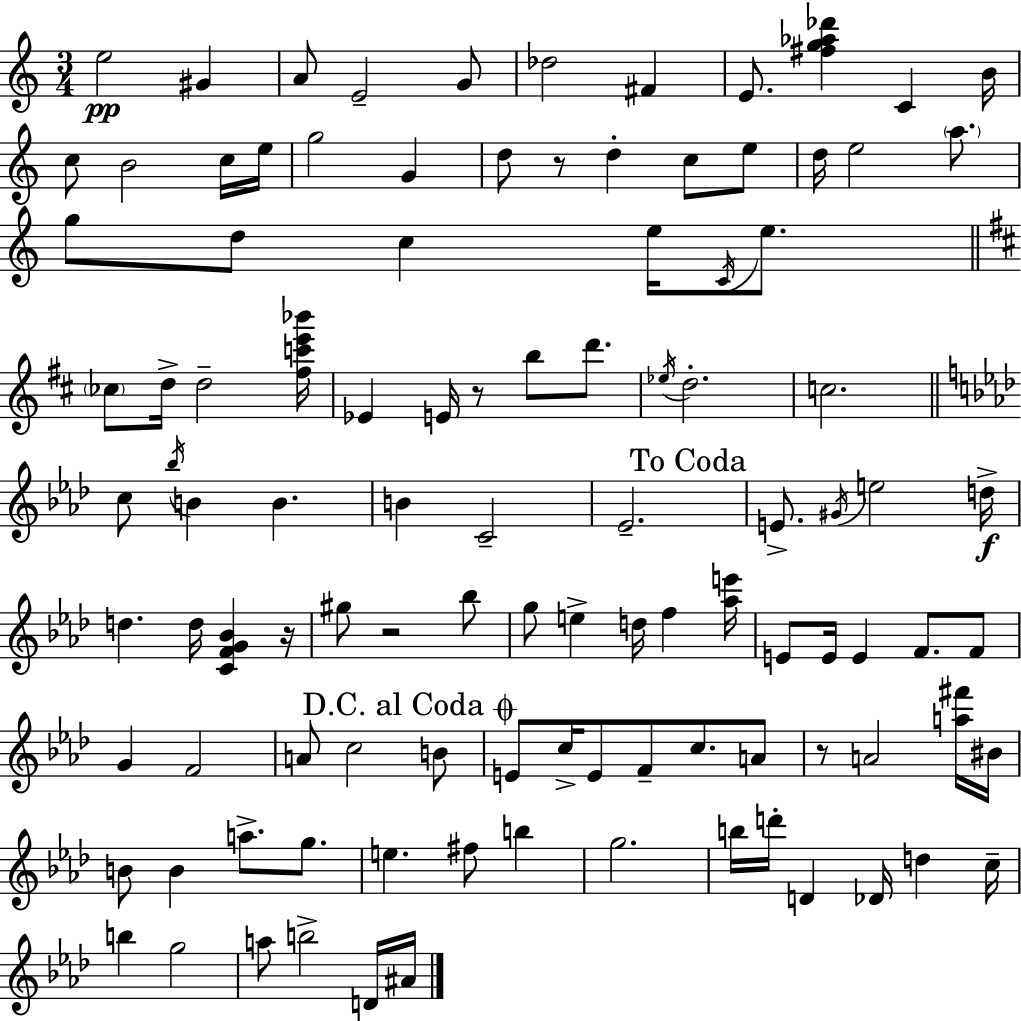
X:1
T:
M:3/4
L:1/8
K:C
!pp!e4 ^G2 | A !tenuto!E4 G | _d4 ^F2 | E3/2 [^fg_a_d']2 C2 B/2 |
c B4 c/2 e/2 | g4 G2 | d z .d2 c e | d/2 e4 a3/2 |
g d c2 e/2 {/C/2} e3/2 ||
K:Bm
_c !accent!d/2 !tenuto!d4 [f=c'e'_b']/2 | _E2 =E/2 z b d'3/2 | {/_e/2} .d6 | =c6 ||
K:Ab
c {/b/2} =B2 =B3 | =B2 !tenuto!C4 | !tenuto!E6 "^To Coda"| !accent!=E3/2 {/^G/2} =e4 !f!!accent!=d/2 |
=d3 =d/2 [CFGB]2 z/2 | ^g z4 b | g !accent!=e2 =d/2 f2 [a=e']/2 | =E =E/2 =E2 F3/2 F |
G2 F4 | =A c4 =B "^D.C. al Coda"| !coda!=E !accent!c/2 =E !tenuto!F c3/2 =A | z =A4 [=a^f']/2 ^B/2 |
=B =B2 !accent!=a3/2 g3/2 | =e3 ^f =b2 | g6 | =b/2 .=d'/2 =D2 _D/2 =d2 !tenuto!c/2 |
=b2 g4 | =a !accent!=b4 =D/2 ^A/2 |]